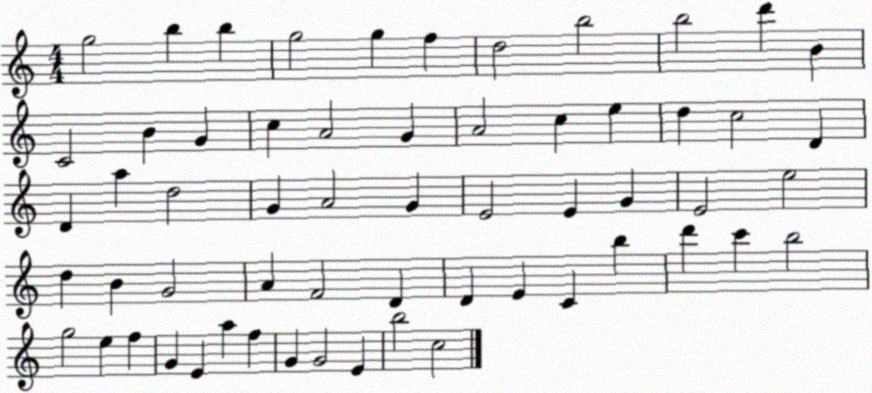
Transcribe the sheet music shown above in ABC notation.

X:1
T:
M:4/4
L:1/8
K:C
g4 b2 b2 | g4 g2 f2 | d4 b4 | b4 d'2 B2 |
C4 B2 G2 | c2 A4 G2 | A4 c2 e2 | d2 c4 D2 |
D2 a2 d4 | G2 A4 G2 | E4 E2 G2 | E4 e4 |
d2 B2 G4 | A2 F4 D2 | D2 E2 C2 b2 | d'2 c'2 b4 |
g4 e2 f2 | G2 E2 a2 f2 | G2 G4 E2 | b4 c4 |]